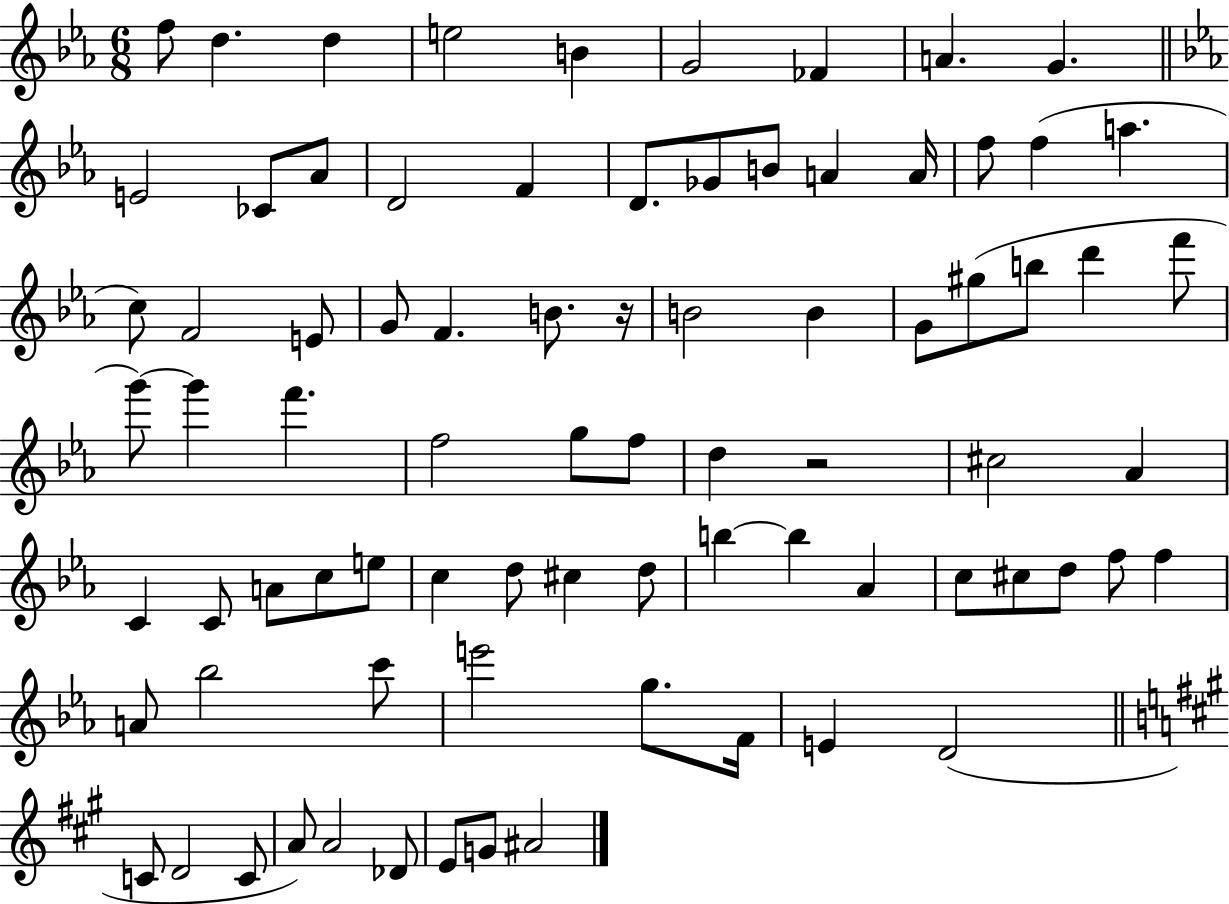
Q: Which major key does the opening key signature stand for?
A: Eb major